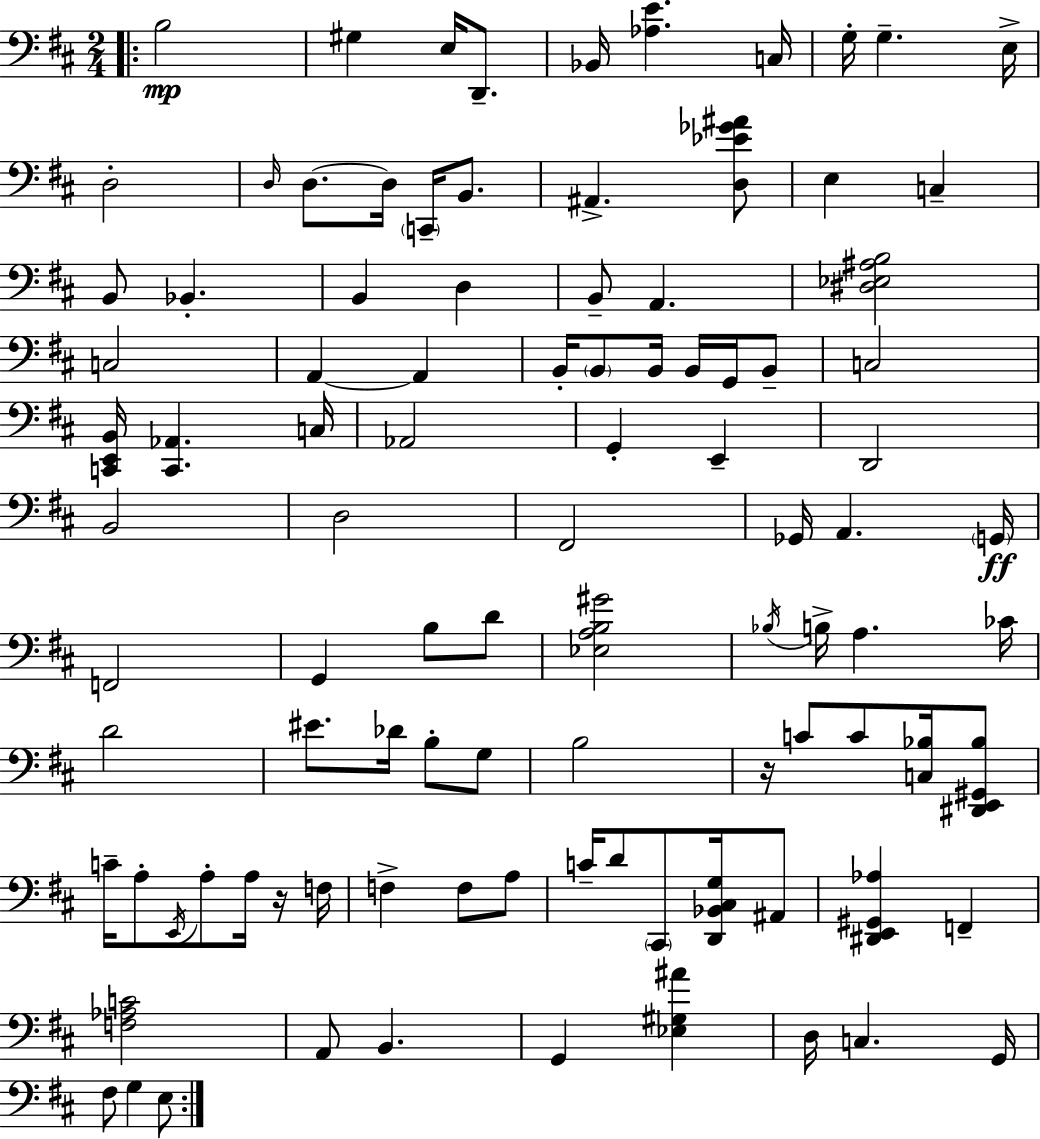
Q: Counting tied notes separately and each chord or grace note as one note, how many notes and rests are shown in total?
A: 98